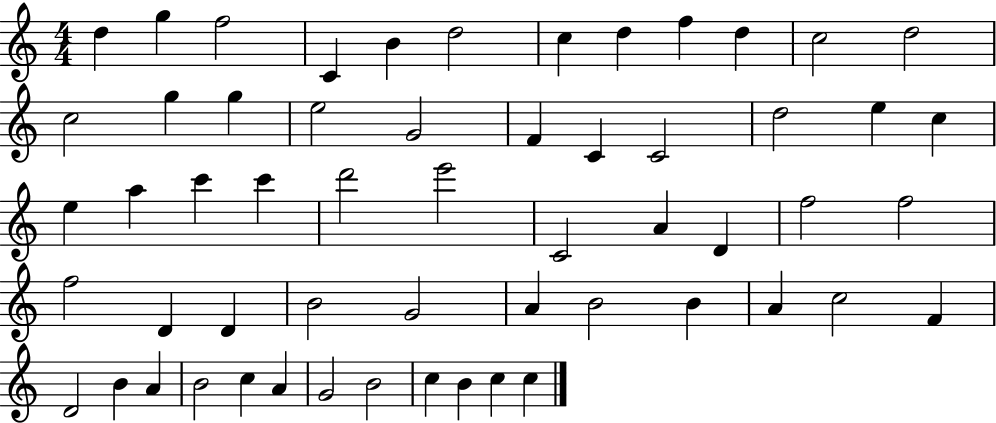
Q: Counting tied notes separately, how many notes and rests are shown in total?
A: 57